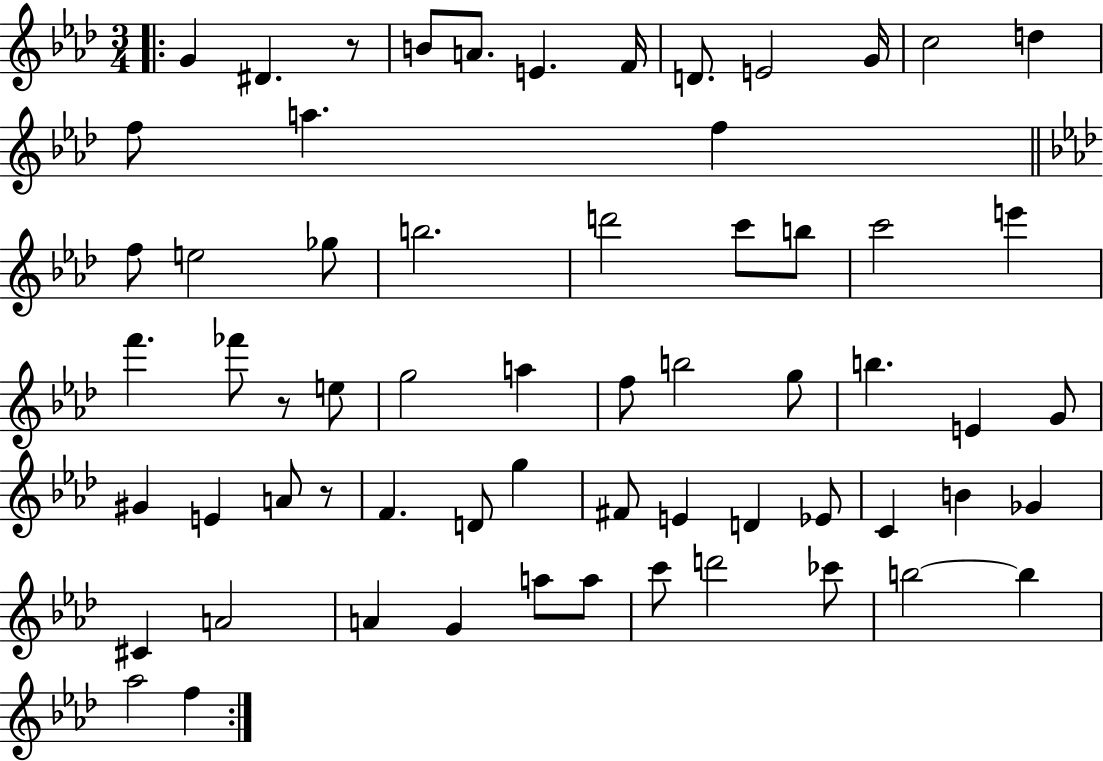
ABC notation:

X:1
T:
M:3/4
L:1/8
K:Ab
|: G2 ^D3 z | =B =A3/2 =E3 F/2 | =D3/2 =E4 G/2 | c4 =d2 |
f =a3 f2 ||
K:Fm
f =e4 _g | =b6 | =d'4 c' =b | c'4 =e'2 |
f'3 _f' z =e | g4 =a2 | f =b4 g | =b3 =E2 G |
^G2 =E2 =A z | F3 =D g2 | ^F =E2 =D2 _E | C2 =B2 _G2 |
^C2 =A4 | =A2 G2 =a =a | c' =d'4 _c' | =b4- =b2 |
a4 f2 :|